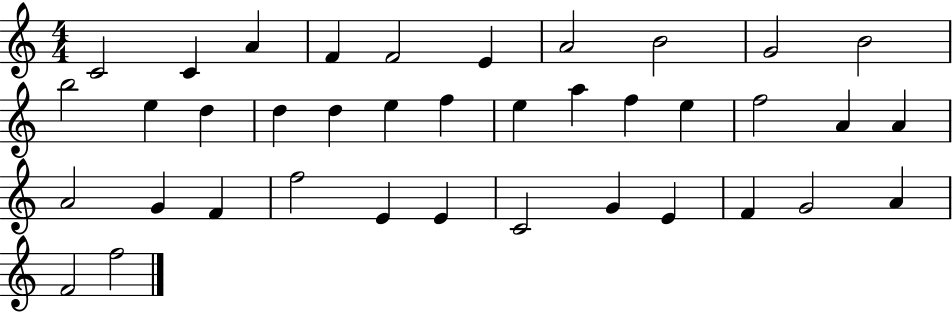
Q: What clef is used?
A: treble